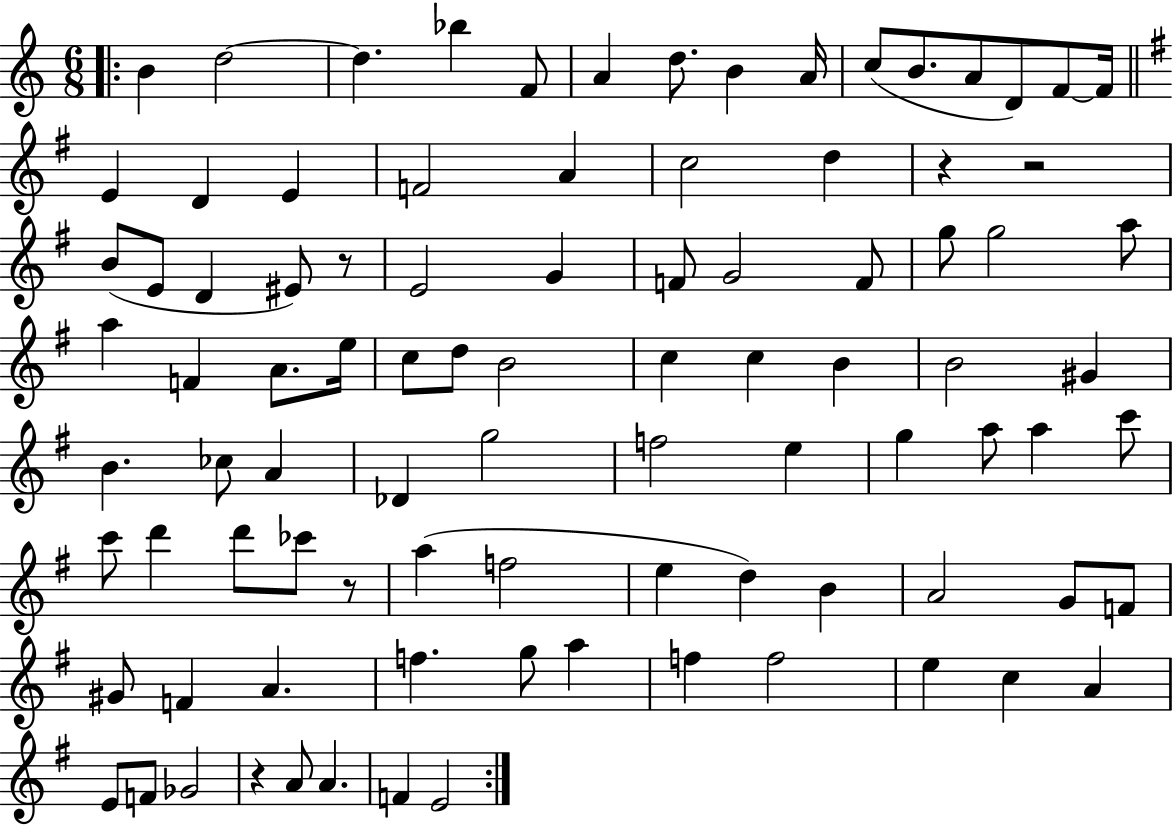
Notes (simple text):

B4/q D5/h D5/q. Bb5/q F4/e A4/q D5/e. B4/q A4/s C5/e B4/e. A4/e D4/e F4/e F4/s E4/q D4/q E4/q F4/h A4/q C5/h D5/q R/q R/h B4/e E4/e D4/q E#4/e R/e E4/h G4/q F4/e G4/h F4/e G5/e G5/h A5/e A5/q F4/q A4/e. E5/s C5/e D5/e B4/h C5/q C5/q B4/q B4/h G#4/q B4/q. Cb5/e A4/q Db4/q G5/h F5/h E5/q G5/q A5/e A5/q C6/e C6/e D6/q D6/e Cb6/e R/e A5/q F5/h E5/q D5/q B4/q A4/h G4/e F4/e G#4/e F4/q A4/q. F5/q. G5/e A5/q F5/q F5/h E5/q C5/q A4/q E4/e F4/e Gb4/h R/q A4/e A4/q. F4/q E4/h